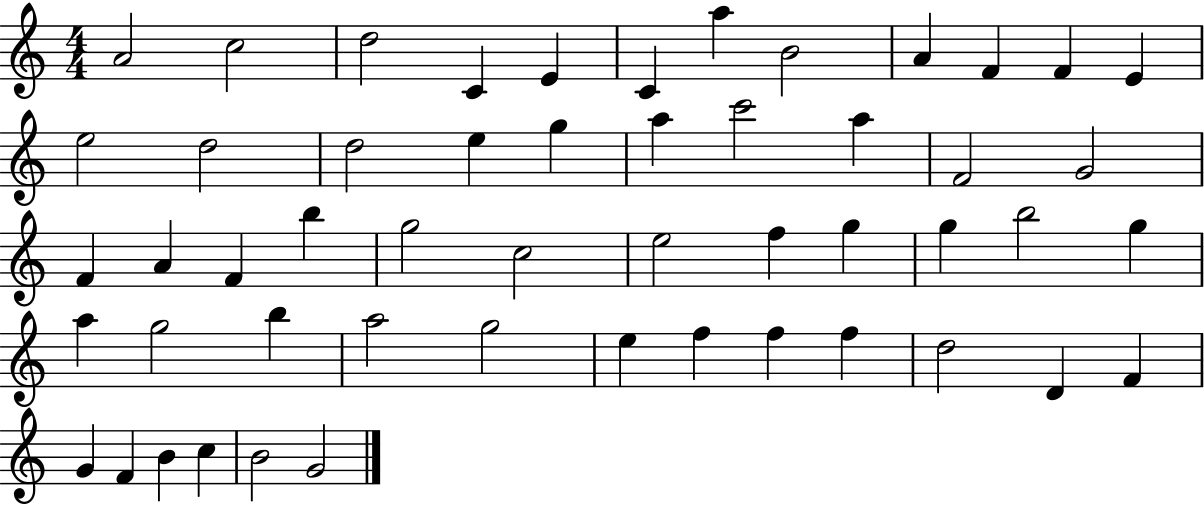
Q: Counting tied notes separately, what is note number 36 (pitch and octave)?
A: G5